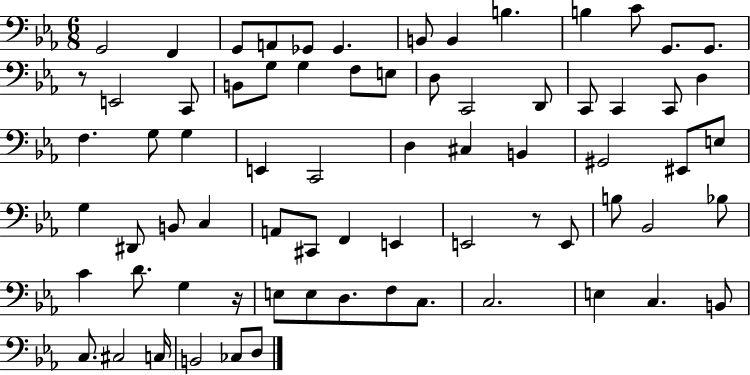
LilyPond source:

{
  \clef bass
  \numericTimeSignature
  \time 6/8
  \key ees \major
  g,2 f,4 | g,8 a,8 ges,8 ges,4. | b,8 b,4 b4. | b4 c'8 g,8. g,8. | \break r8 e,2 c,8 | b,8 g8 g4 f8 e8 | d8 c,2 d,8 | c,8 c,4 c,8 d4 | \break f4. g8 g4 | e,4 c,2 | d4 cis4 b,4 | gis,2 eis,8 e8 | \break g4 dis,8 b,8 c4 | a,8 cis,8 f,4 e,4 | e,2 r8 e,8 | b8 bes,2 bes8 | \break c'4 d'8. g4 r16 | e8 e8 d8. f8 c8. | c2. | e4 c4. b,8 | \break c8. cis2 c16 | b,2 ces8 d8 | \bar "|."
}